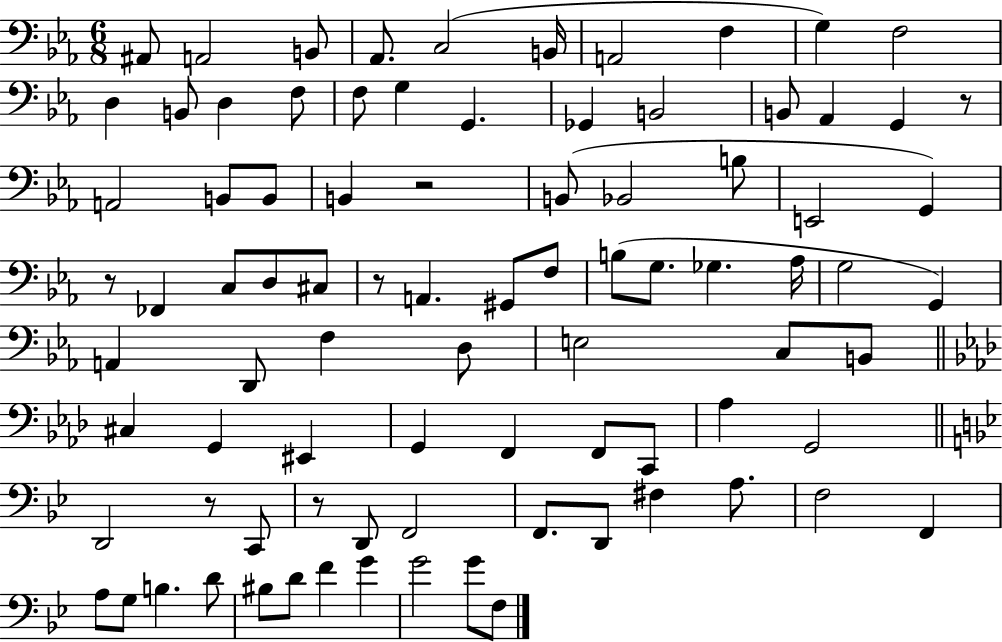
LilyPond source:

{
  \clef bass
  \numericTimeSignature
  \time 6/8
  \key ees \major
  ais,8 a,2 b,8 | aes,8. c2( b,16 | a,2 f4 | g4) f2 | \break d4 b,8 d4 f8 | f8 g4 g,4. | ges,4 b,2 | b,8 aes,4 g,4 r8 | \break a,2 b,8 b,8 | b,4 r2 | b,8( bes,2 b8 | e,2 g,4) | \break r8 fes,4 c8 d8 cis8 | r8 a,4. gis,8 f8 | b8( g8. ges4. aes16 | g2 g,4) | \break a,4 d,8 f4 d8 | e2 c8 b,8 | \bar "||" \break \key f \minor cis4 g,4 eis,4 | g,4 f,4 f,8 c,8 | aes4 g,2 | \bar "||" \break \key g \minor d,2 r8 c,8 | r8 d,8 f,2 | f,8. d,8 fis4 a8. | f2 f,4 | \break a8 g8 b4. d'8 | bis8 d'8 f'4 g'4 | g'2 g'8 f8 | \bar "|."
}